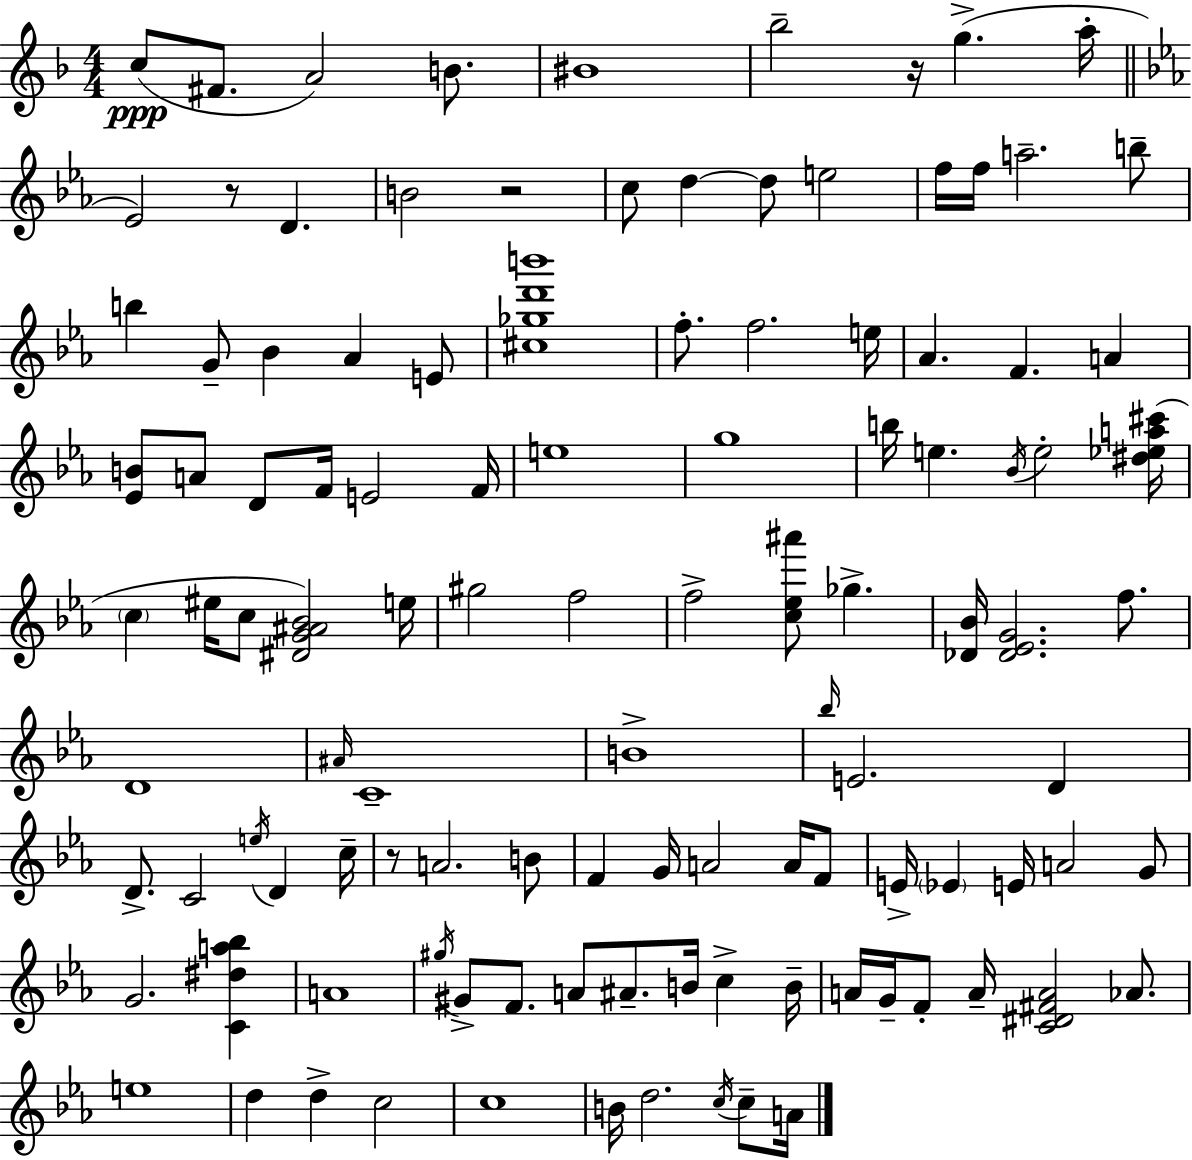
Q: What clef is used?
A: treble